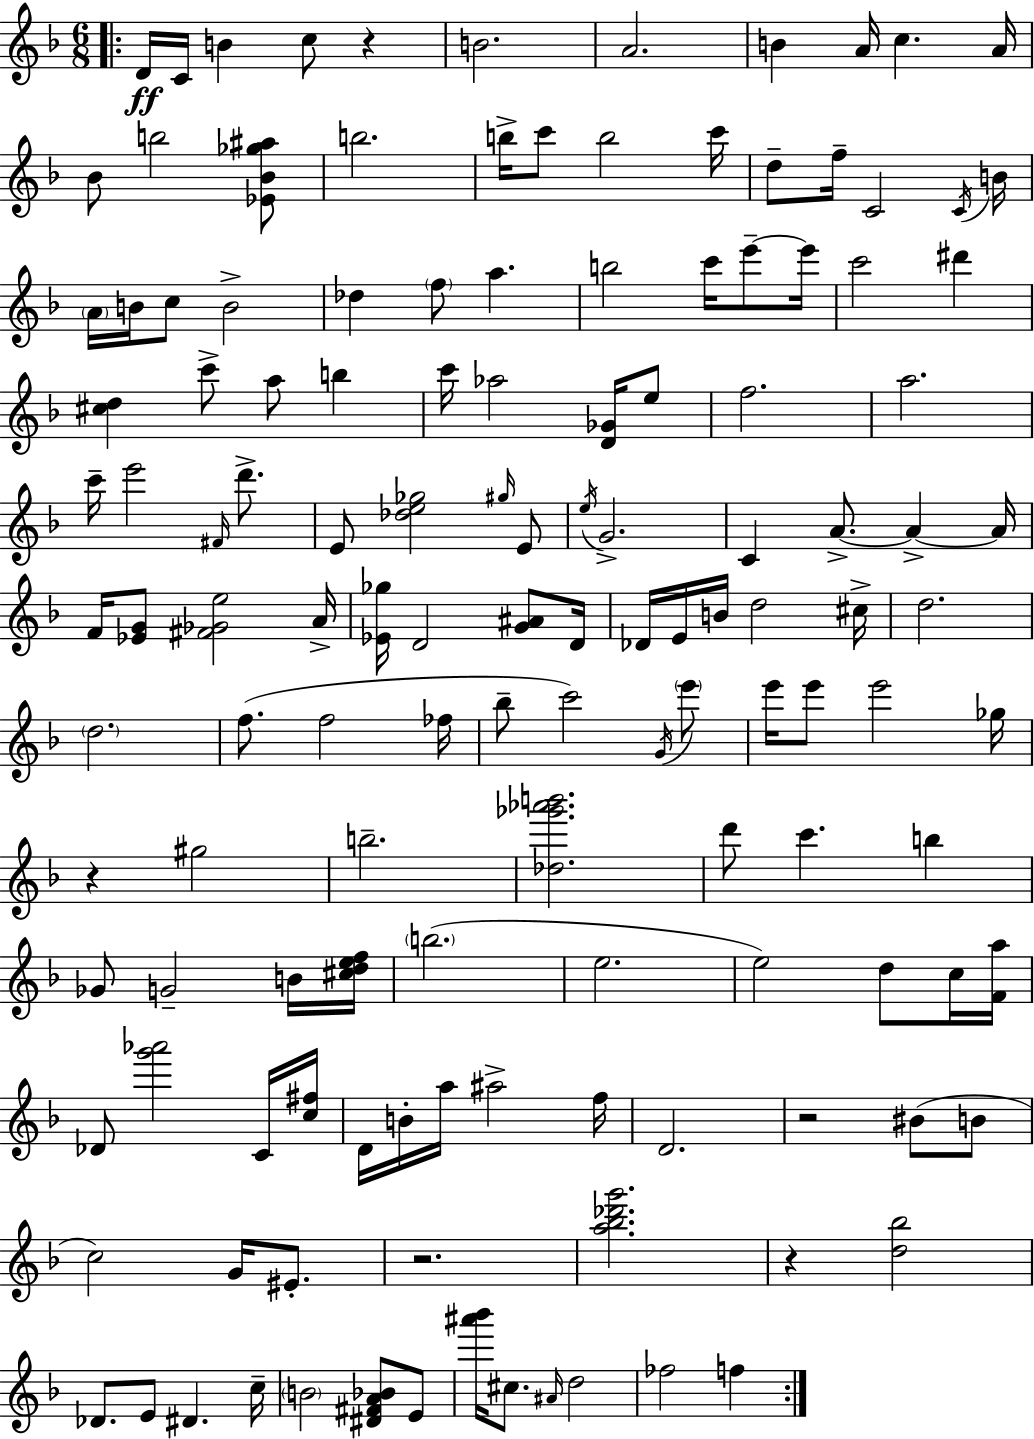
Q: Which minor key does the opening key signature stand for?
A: D minor